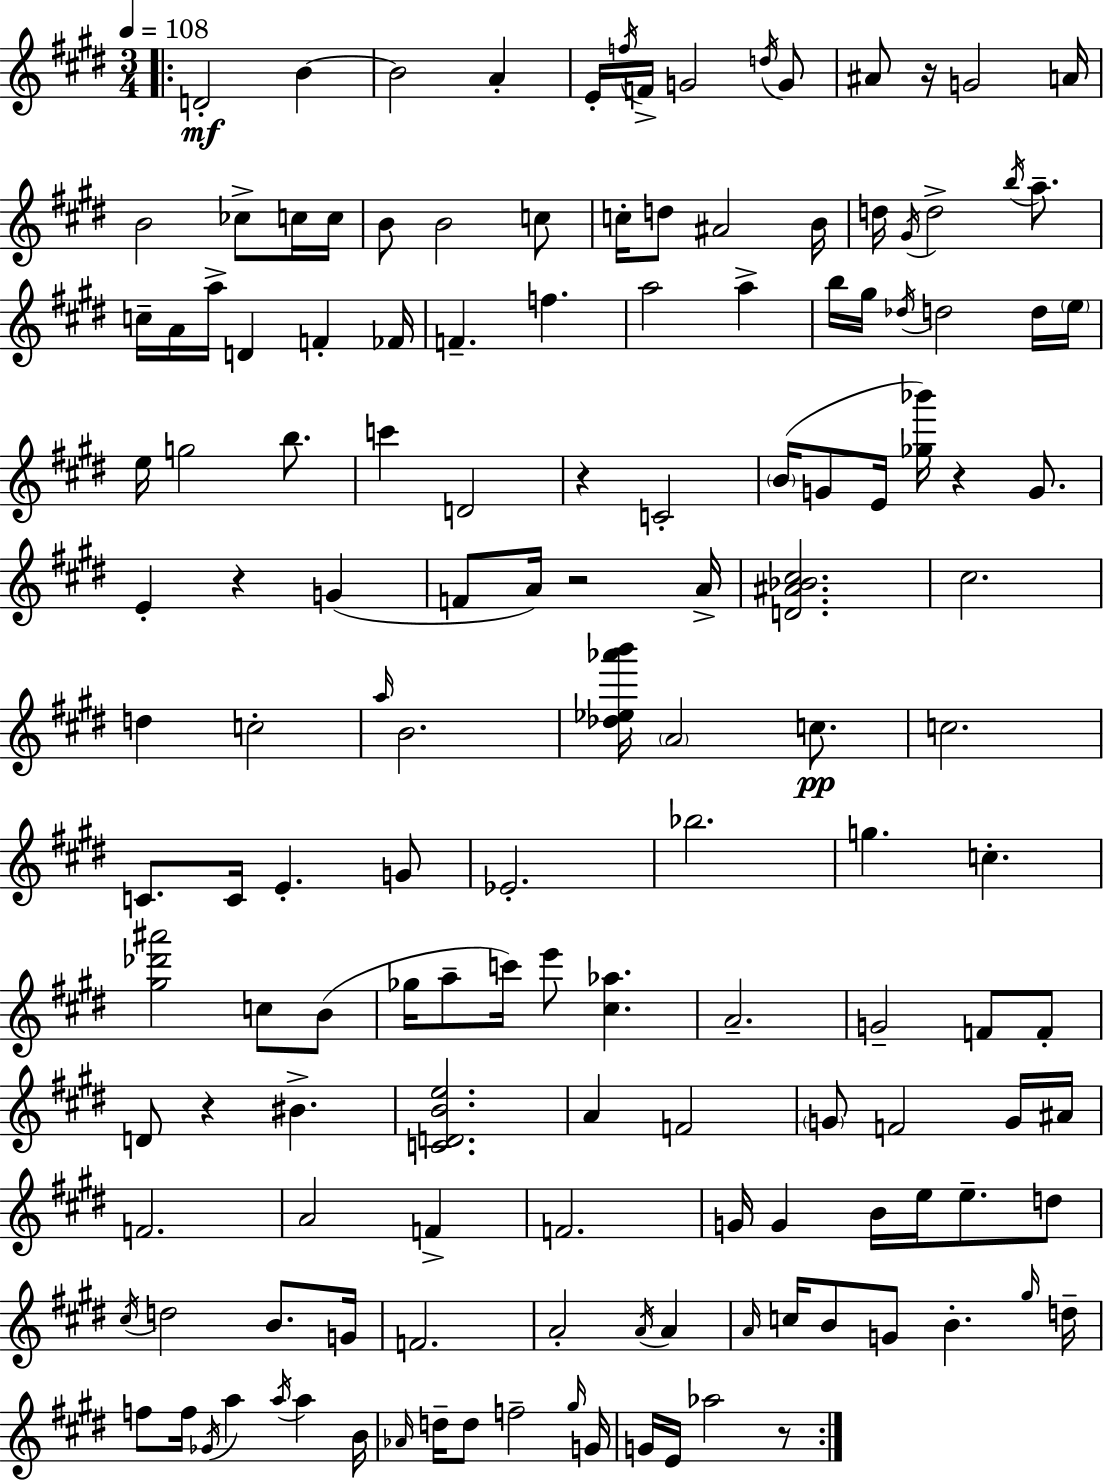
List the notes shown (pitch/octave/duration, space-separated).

D4/h B4/q B4/h A4/q E4/s {F5/s} F4/s G4/h {D5/s} G4/e A#4/e R/s G4/h A4/s B4/h Cb5/e C5/s C5/s B4/e B4/h C5/e C5/s D5/e A#4/h B4/s D5/s {G#4/s} D5/h {B5/s} A5/e. C5/s A4/s A5/s D4/q F4/q Fb4/s F4/q. F5/q. A5/h A5/q B5/s G#5/s {Db5/s} D5/h D5/s E5/s E5/s G5/h B5/e. C6/q D4/h R/q C4/h B4/s G4/e E4/s [Gb5,Bb6]/s R/q G4/e. E4/q R/q G4/q F4/e A4/s R/h A4/s [D4,A#4,Bb4,C#5]/h. C#5/h. D5/q C5/h {A5/s} B4/h. [Db5,Eb5,Ab6,B6]/s A4/h C5/e. C5/h. C4/e. C4/s E4/q. G4/e Eb4/h. Bb5/h. G5/q. C5/q. [G#5,Db6,A#6]/h C5/e B4/e Gb5/s A5/e C6/s E6/e [C#5,Ab5]/q. A4/h. G4/h F4/e F4/e D4/e R/q B#4/q. [C4,D4,B4,E5]/h. A4/q F4/h G4/e F4/h G4/s A#4/s F4/h. A4/h F4/q F4/h. G4/s G4/q B4/s E5/s E5/e. D5/e {C#5/s} D5/h B4/e. G4/s F4/h. A4/h {A4/s} A4/q {A4/s} C5/s B4/e G4/e B4/q. {G#5/s} D5/s F5/e F5/s {Gb4/s} A5/q {A5/s} A5/q B4/s {Ab4/s} D5/s D5/e F5/h {G#5/s} G4/s G4/s E4/s Ab5/h R/e